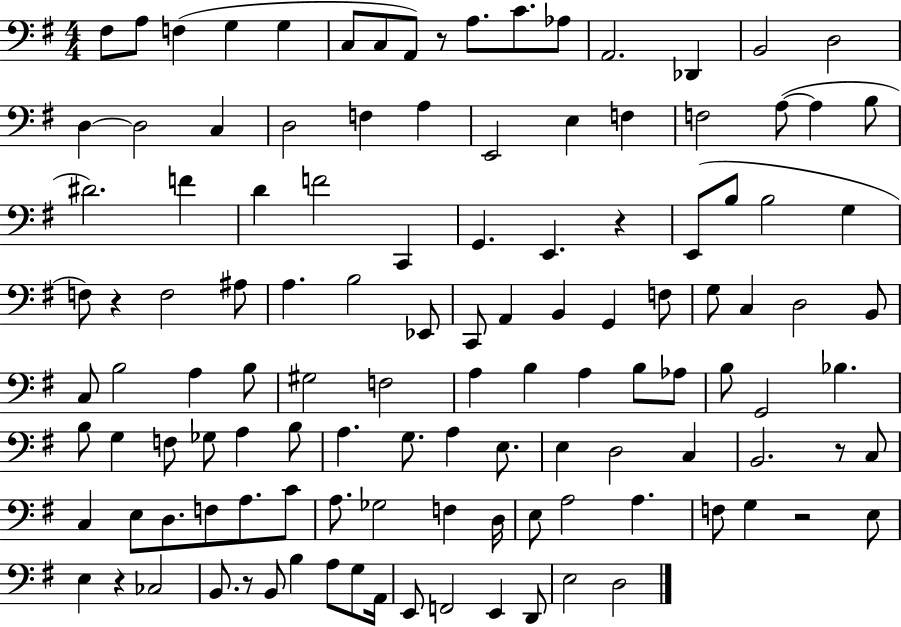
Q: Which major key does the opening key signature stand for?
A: G major